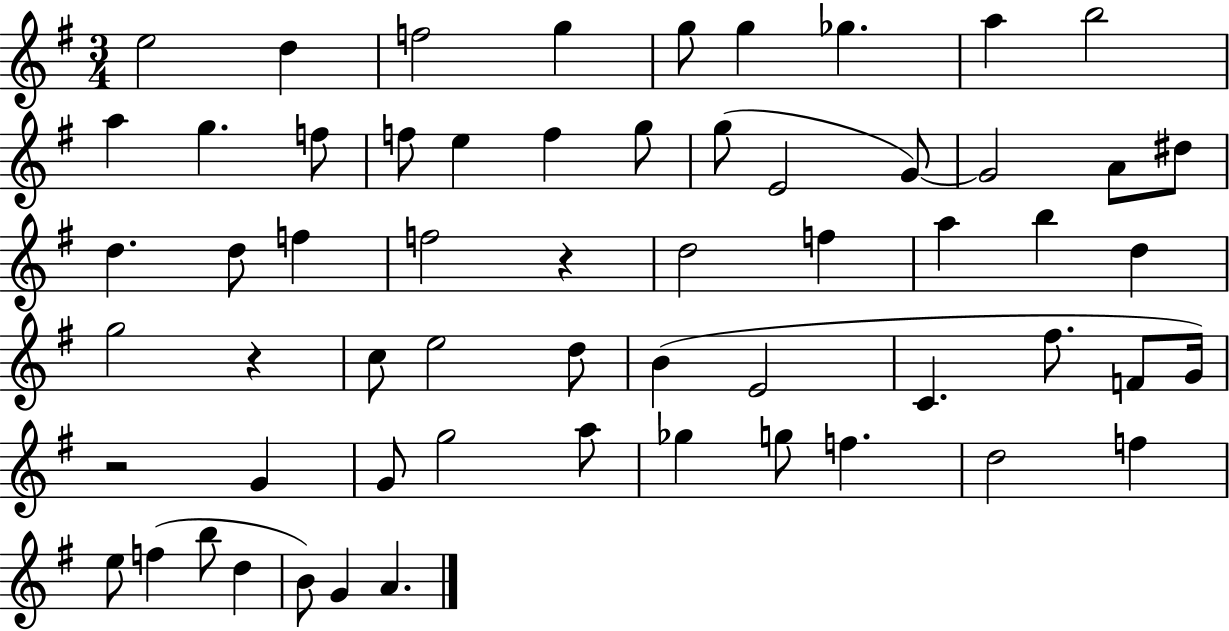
X:1
T:
M:3/4
L:1/8
K:G
e4 d2 | =f4 g2 | g g2 _g3 | a2 b4 |
a2 g3 =f | =f e2 =f2 g | (g E4 G-) | G4 A ^d |
d3 d =f2 | =f4 z2 | d4 =f2 | a2 b2 d2 |
g4 z2 | c e4 d | (B2 E4 | C3 f3/2 =F G/2) |
z4 G2 | G g4 a | _g2 =g =f3 | d4 =f2 |
e (=f2 b d2 | B) G2 A3 |]